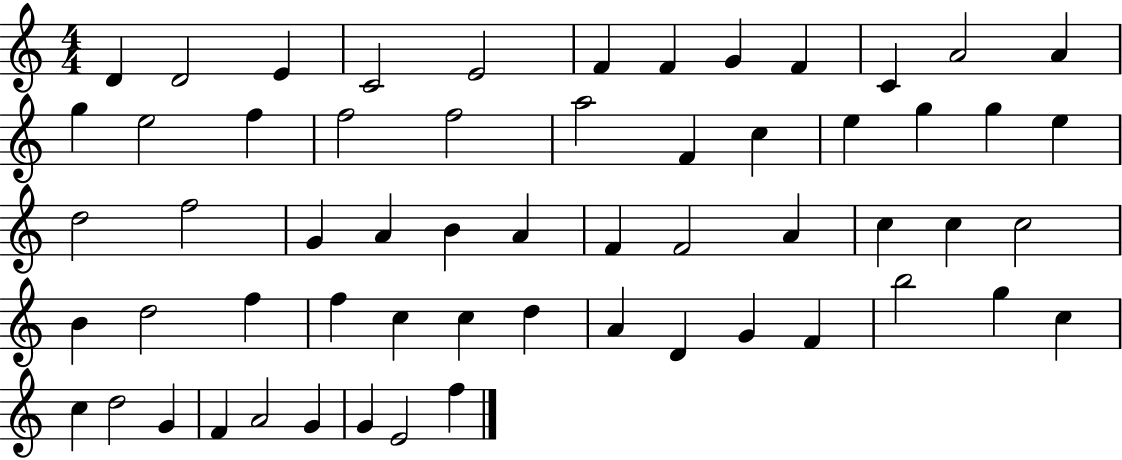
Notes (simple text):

D4/q D4/h E4/q C4/h E4/h F4/q F4/q G4/q F4/q C4/q A4/h A4/q G5/q E5/h F5/q F5/h F5/h A5/h F4/q C5/q E5/q G5/q G5/q E5/q D5/h F5/h G4/q A4/q B4/q A4/q F4/q F4/h A4/q C5/q C5/q C5/h B4/q D5/h F5/q F5/q C5/q C5/q D5/q A4/q D4/q G4/q F4/q B5/h G5/q C5/q C5/q D5/h G4/q F4/q A4/h G4/q G4/q E4/h F5/q